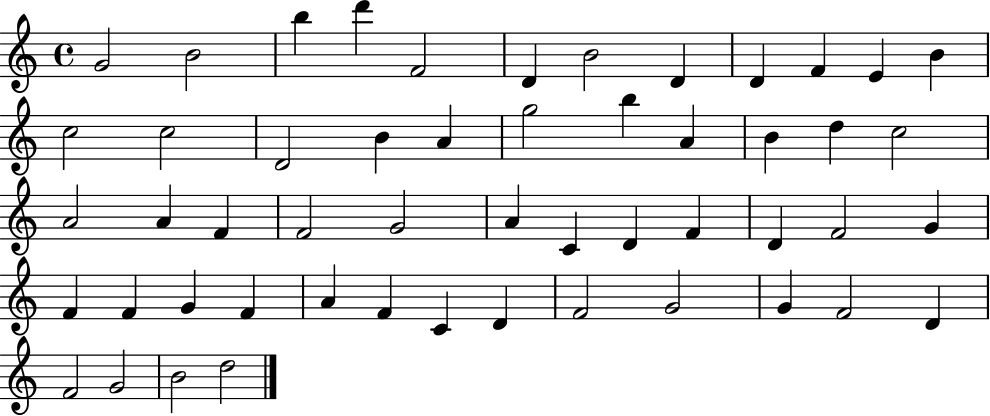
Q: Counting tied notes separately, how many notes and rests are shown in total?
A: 52